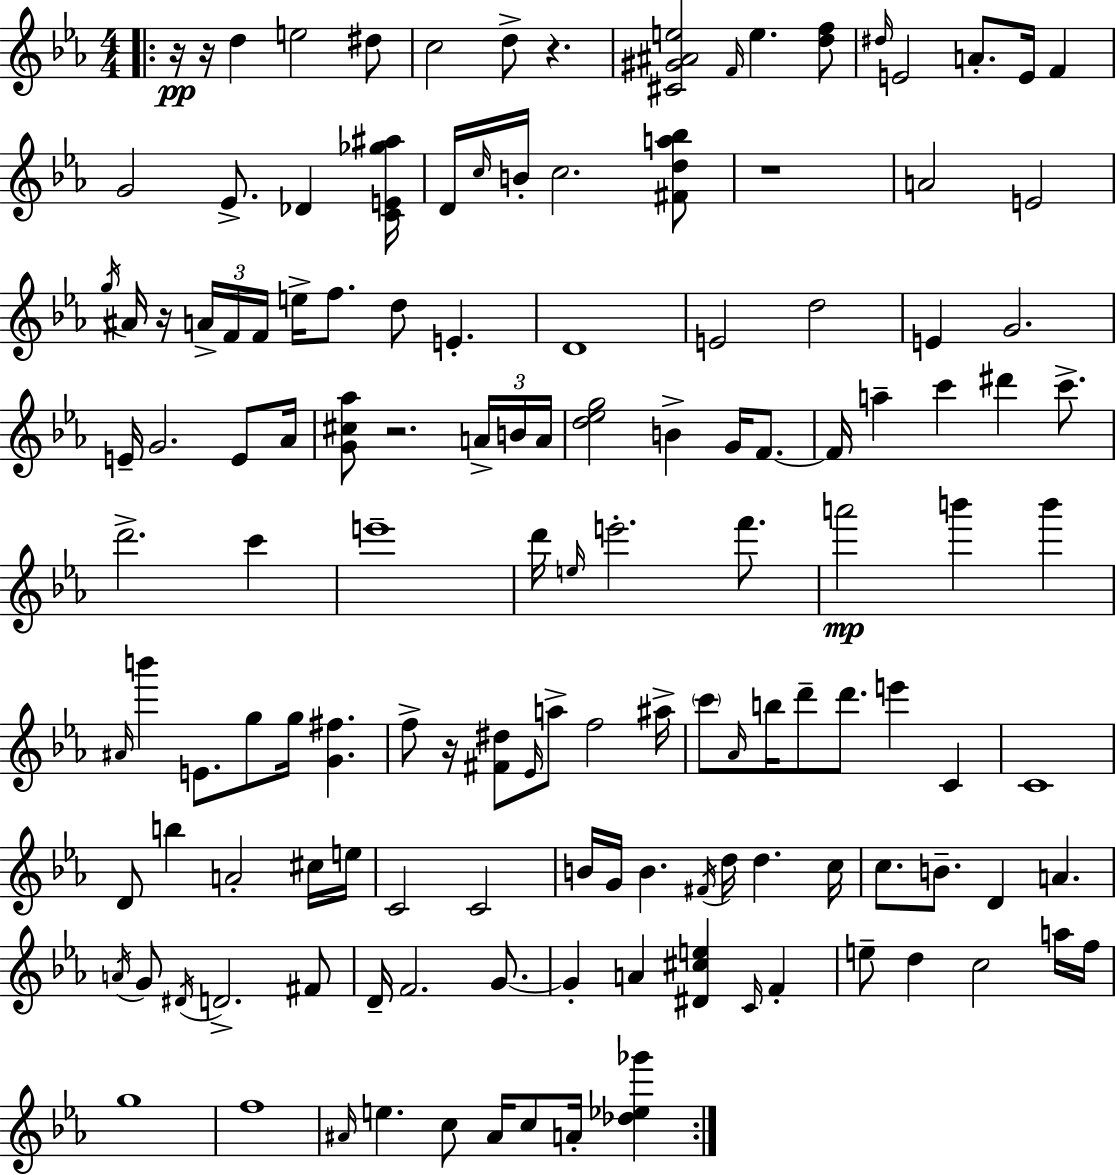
X:1
T:
M:4/4
L:1/8
K:Cm
|: !pp!z/2 z/2 d2 =e4 ^d | c4 !accent!d z3 | [^C^G^A=e]4 {F/2} =e3 [df] | {^d/2} =E4 .=A3/2 =E/2 F2 |
G4 !accent!E3/2 _D2 [C=E_g^a]/2 | D/2 {c/2} .=B/2 c6 [^Fd=a_b] | z8 | =A4 =E4 |
{/g/2} ^A/2 z/2 (3!accent!=A/2 F/2 F/2 !accent!=e/2 f3/2 d .=E3 | D8 | =E4 d4 | =E2 G6 |
!tenuto!=E/2 G6 =E A/2 | [G^ca] z6 (3!accent!=A/2 =B/2 =A/2 | [deg]4 !accent!=B2 G/2 F3/2- | F/2 !tenuto!=a2 c'2 ^d'2 !accent!c'3/2 |
!accent!d'6 c'2 | !tenuto!=e'8 | d'/2 {=e/2} .=e'6 f'3/2 | !mp!=a'4 =b'2 =b'2 |
{^A/2} =b'2 =E3/2 g g/2 [G^f]3 | !accent!f z/2 [^F^d] {E/2} !accent!=a =f4 !accent!^a/2 | c' {A/2} =b/2 !tenuto!d' d'3/2 =e'2 C2 | C8 |
D =b2 .=A4 ^c/2 =e/2 | C4 C4 | =B/2 G/2 =B3 {/^F/2} d/2 d3 c/2 | c3/2 !tenuto!=B3/2 D2 =A3 |
{/=A/2} G {/^D/2} !accent!=D6 ^F | !tenuto!D/2 F6 G3/2- | .G2 =A2 [^D^c=e]2 {=C/2} .F2 | !tenuto!=e d2 c4 =a/2 f/2 |
g8 | f8 | {^A/2} =e3 c ^A/2 c .=A/2 [_d_e_g']2 :|